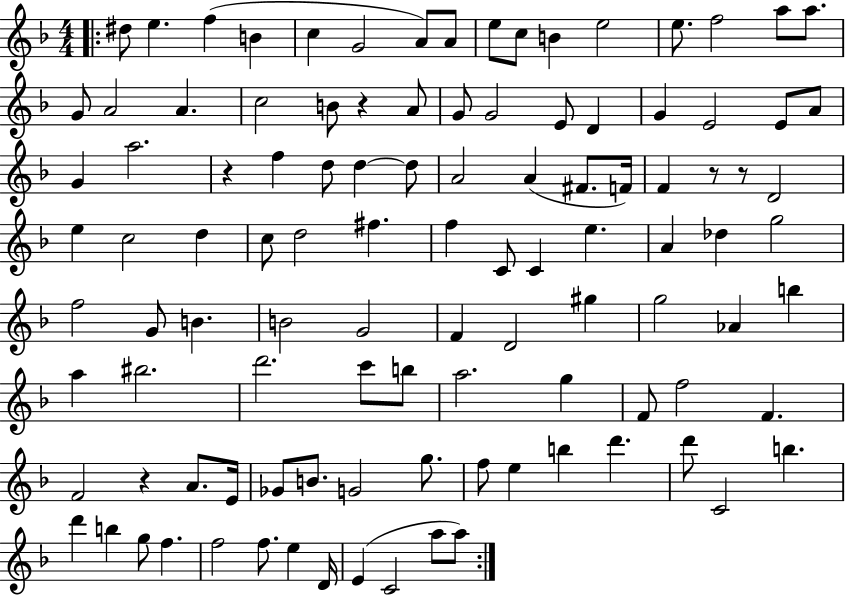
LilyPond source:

{
  \clef treble
  \numericTimeSignature
  \time 4/4
  \key f \major
  \repeat volta 2 { \bar ".|:" dis''8 e''4. f''4( b'4 | c''4 g'2 a'8) a'8 | e''8 c''8 b'4 e''2 | e''8. f''2 a''8 a''8. | \break g'8 a'2 a'4. | c''2 b'8 r4 a'8 | g'8 g'2 e'8 d'4 | g'4 e'2 e'8 a'8 | \break g'4 a''2. | r4 f''4 d''8 d''4~ d''8 | a'2 a'4( fis'8. f'16) | f'4 r8 r8 d'2 | \break e''4 c''2 d''4 | c''8 d''2 fis''4. | f''4 c'8 c'4 e''4. | a'4 des''4 g''2 | \break f''2 g'8 b'4. | b'2 g'2 | f'4 d'2 gis''4 | g''2 aes'4 b''4 | \break a''4 bis''2. | d'''2. c'''8 b''8 | a''2. g''4 | f'8 f''2 f'4. | \break f'2 r4 a'8. e'16 | ges'8 b'8. g'2 g''8. | f''8 e''4 b''4 d'''4. | d'''8 c'2 b''4. | \break d'''4 b''4 g''8 f''4. | f''2 f''8. e''4 d'16 | e'4( c'2 a''8 a''8) | }
}